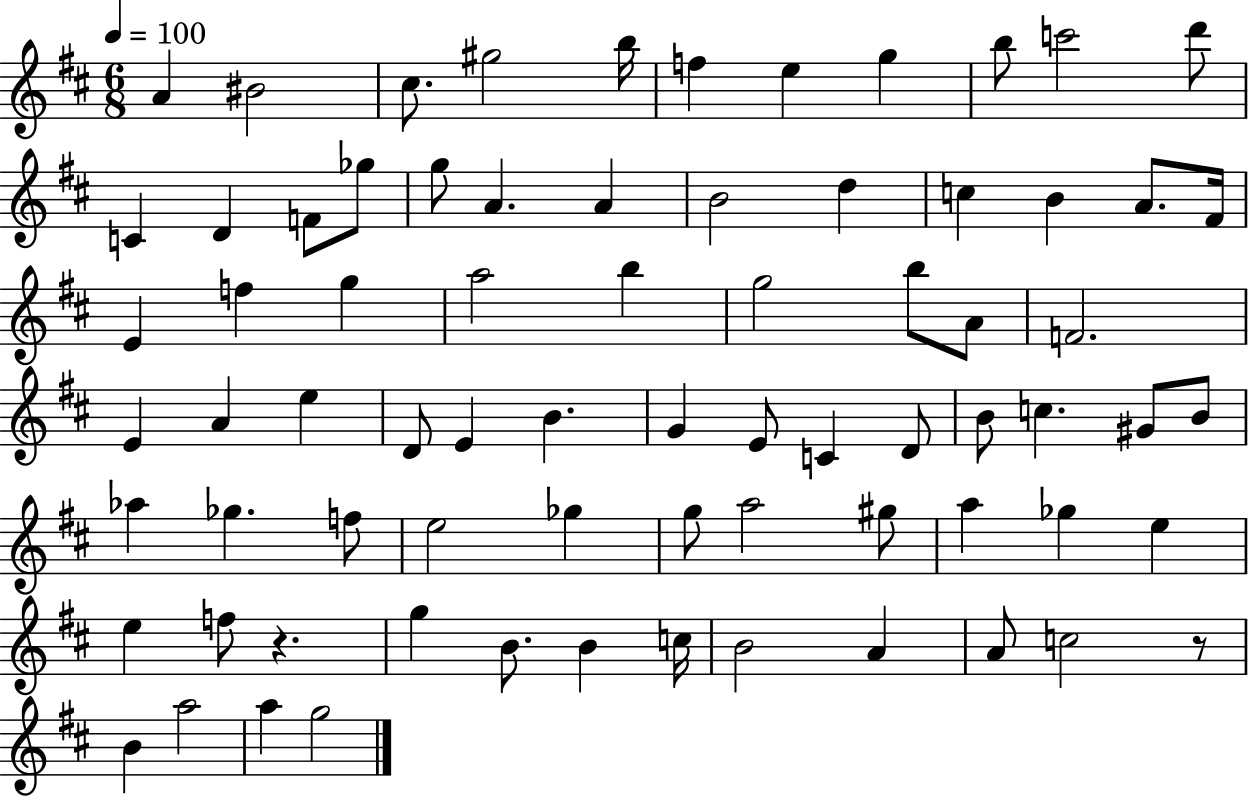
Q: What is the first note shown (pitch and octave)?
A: A4